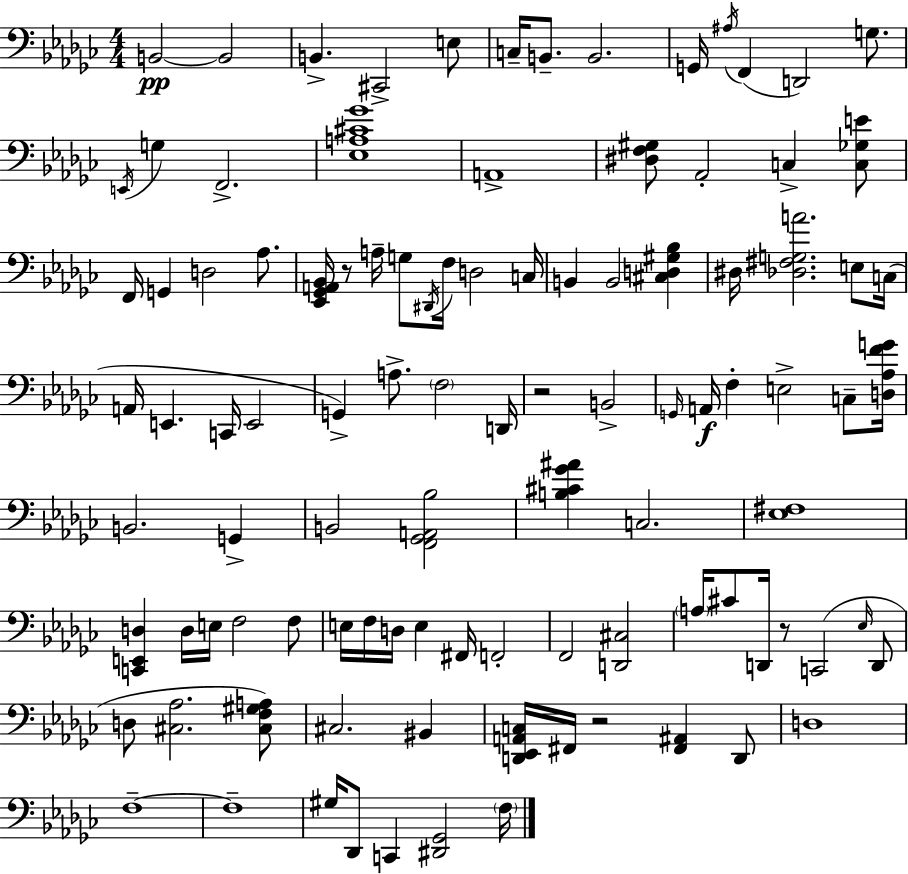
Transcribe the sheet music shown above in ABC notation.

X:1
T:
M:4/4
L:1/8
K:Ebm clef=bass
!pp!=B,,4- =B,,4 | !accent!=B,,3 !accent!^C,,4 =E, | !tenuto!=C,/2 !tenuto!=B,,3/2 =B,,6 | =G,,/2 {/^A,/2} (F,,2 =D,,4) =G,3/2 |
{/=E,,/2} =G,2 !accent!F,,6 | [E,=A,^CG]8 | !accent!=A,,8 | [^D,F,^G,] .A,,4 !accent!=C,2 [=C,_G,=E] |
F,,/2 =G,,2 =D,4 A,3/2 | [E,,G,,=A,,B,,]/2 z !tenuto!=A,/2 =G, {/^D,,/2} F,/2 =D,4 =C,/2 | =B,,2 =B,,4 [^C,=D,^G,_B,]2 | ^D,/2 [_D,^F,=G,=A]6 =E, (=C,/2 |
=A,,/2 =E,,3 =C,,/2 =E,,4 | !accent!=G,,2) !accent!=A,3/2 F,4 =D,,/2 | z4 !accent!=B,,4 | {=G,,/2} !f!=A,,/2 .F,2 !accent!=E,4 !tenuto!=C, [=D,_A,F=G]/2 |
=B,,6 !accent!=G,,2 | =B,,4 [F,,G,,=A,,_B,]4 | [=B,^CG^A]2 =C,6 | [E,^F,]8 |
[=C,,=E,,=D,]2 =D,/2 =E,/2 F,4 F, | =E,/2 F,/2 =D,/2 =E,2 ^F,,/2 .=F,,4 | F,,4 [=D,,^C,]4 | =A,/2 ^C =D,,/2 z (=C,,4 {E,/2} =D,, |
=D, [^C,A,]6 [^C,F,^G,=A,]) | ^C,6 ^B,,2 | [=D,,E,,=A,,=C,]/2 ^F,,/2 z4 [^F,,^A,,]2 =D,, | =D,8 |
!tenuto!F,8- | !tenuto!F,8 | ^G,/2 D,, =C,,2 [^D,,_G,,]4 F,/2 |]